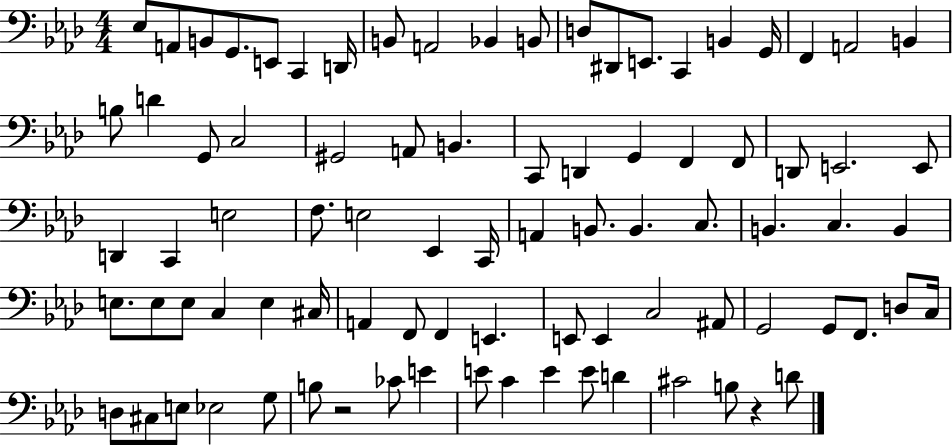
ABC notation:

X:1
T:
M:4/4
L:1/8
K:Ab clef=bass
E, =A,, =B,, G,,3/2 =E,, C,,2 =D,,/2 | =B,, =A,,4 _B,,2 =B,, | =D, ^D,, =E,,3/2 C,,2 =B,,2 G,,/2 | F,,2 =A,,4 =B,,2 |
=B, =D2 G,, C,4 | ^G,,4 =A,, =B,,3 | C,, =D,,2 G,,2 F,,2 F,, | =D,, =E,,6 =E,, |
=D,,2 C,,2 =E,4 | F,3/2 =E,4 _E,,2 C,,/2 | =A,,2 =B,,3/2 =B,,3 C,3/2 | =B,,3 C,3 =B,,2 |
=E,3/2 =E, =E, C,2 =E,2 ^C,/2 | =A,,2 F,, F,,2 =E,,3 | =E,, =E,,2 C,4 ^A,, | G,,4 G,, F,,3/2 =D, C,/2 |
=D, ^C, =E, _E,4 G, | =B, z4 _C =E2 | =E C2 =E2 =E =D2 | ^C4 =B, z2 =D |]